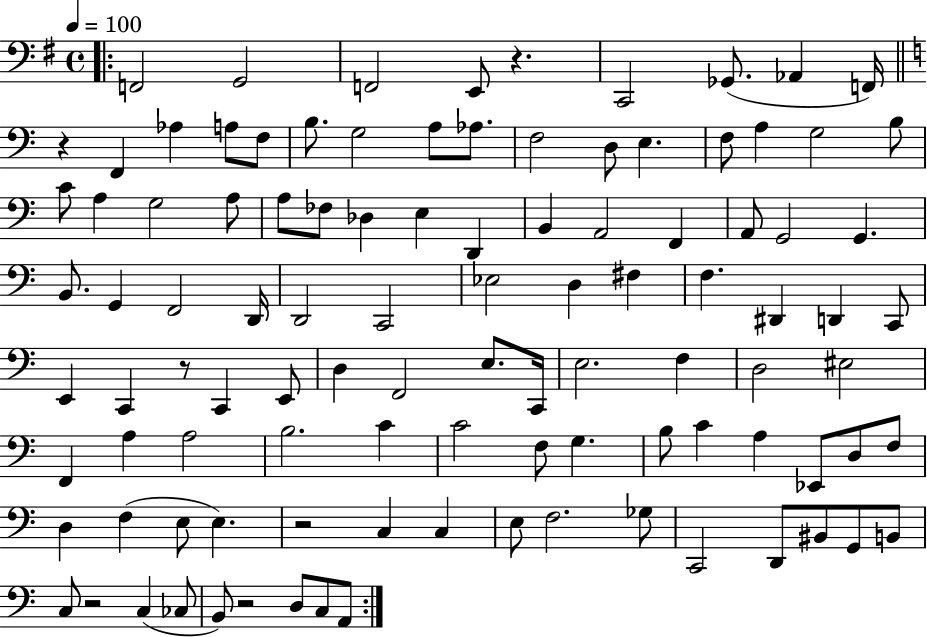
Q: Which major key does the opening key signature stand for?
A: G major